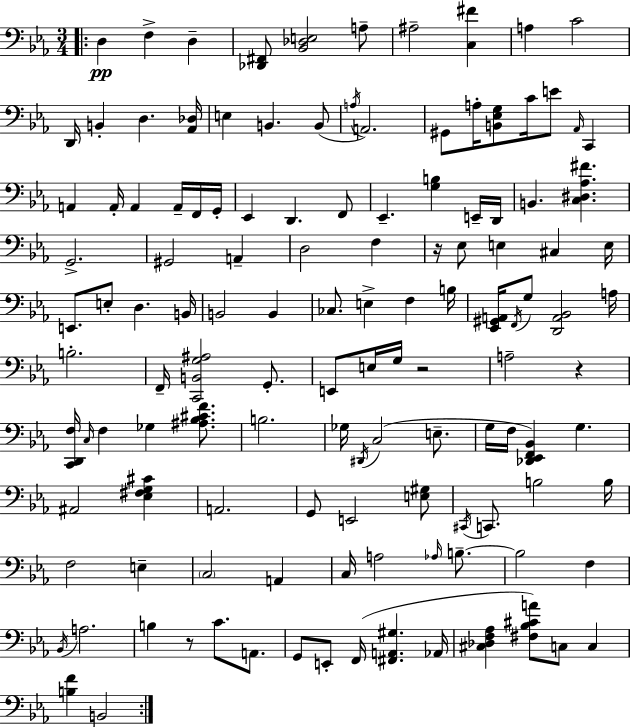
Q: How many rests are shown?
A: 4